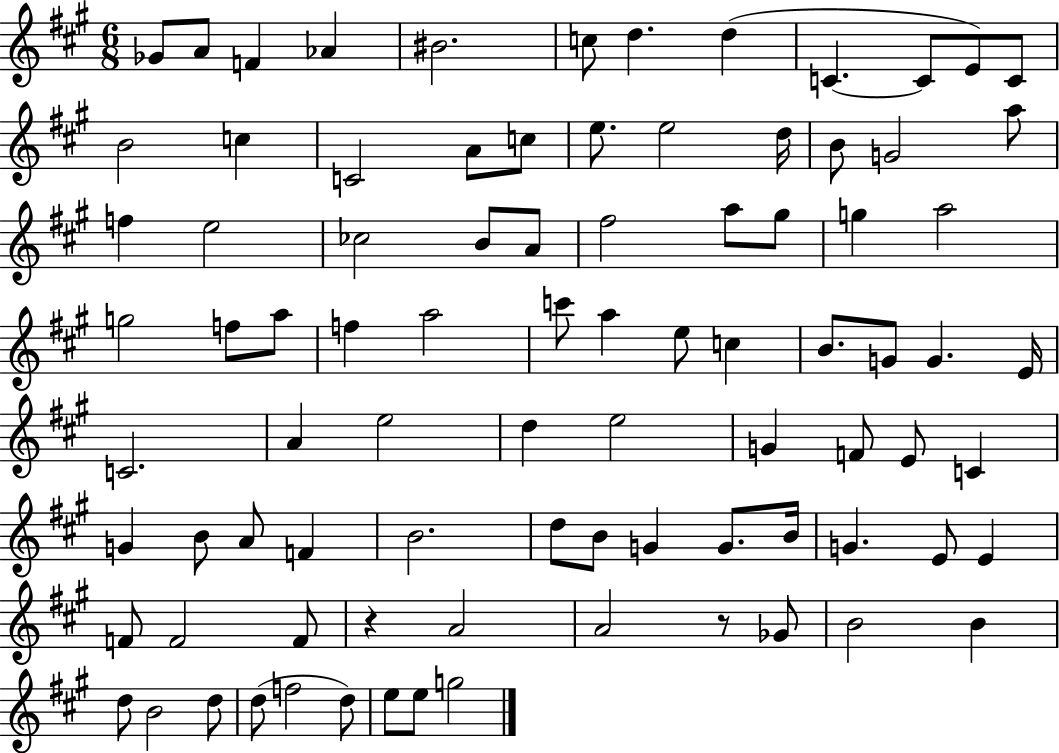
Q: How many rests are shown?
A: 2